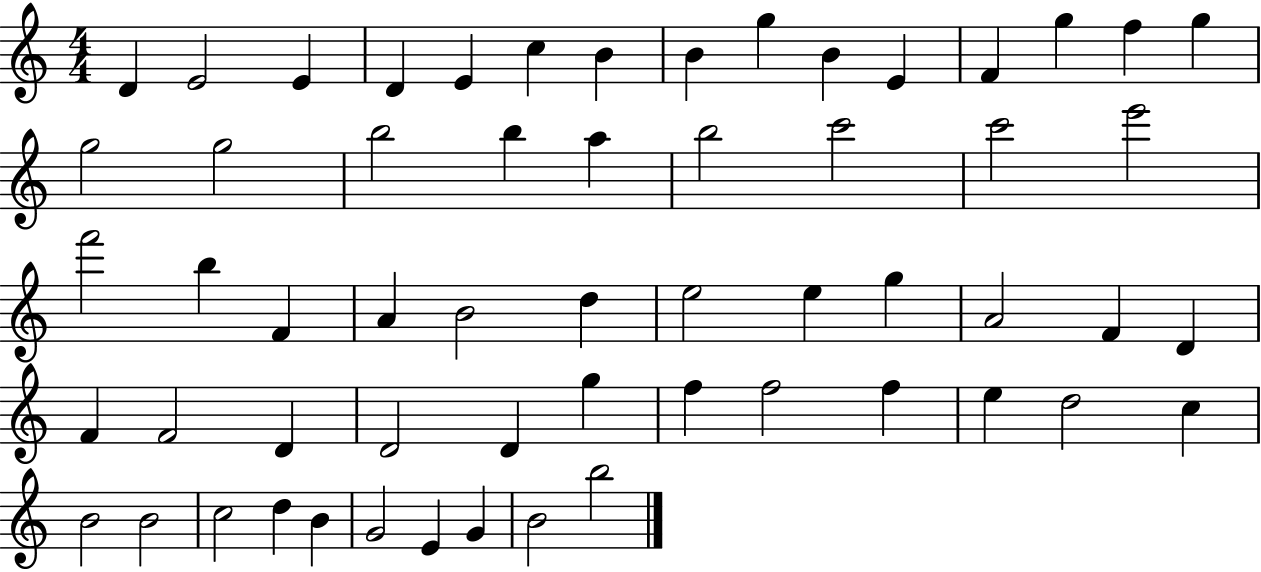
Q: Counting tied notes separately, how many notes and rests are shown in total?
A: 58